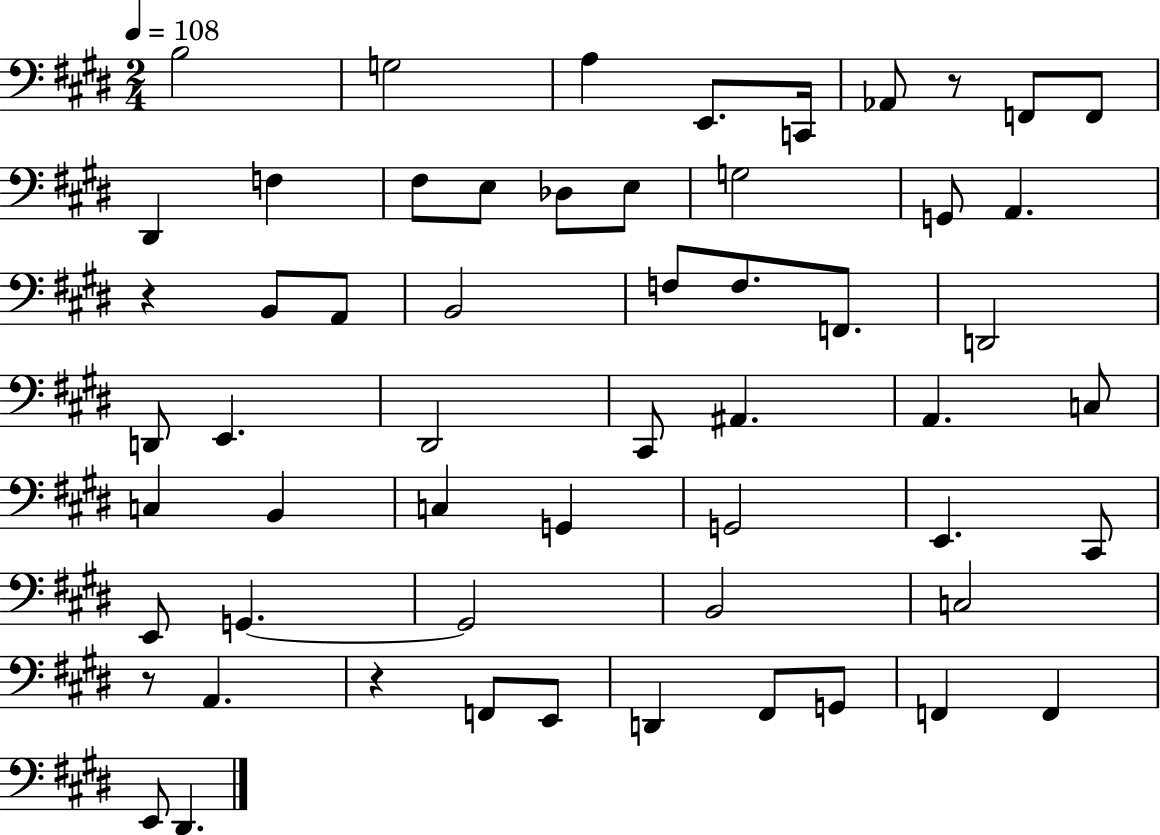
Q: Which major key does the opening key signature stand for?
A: E major